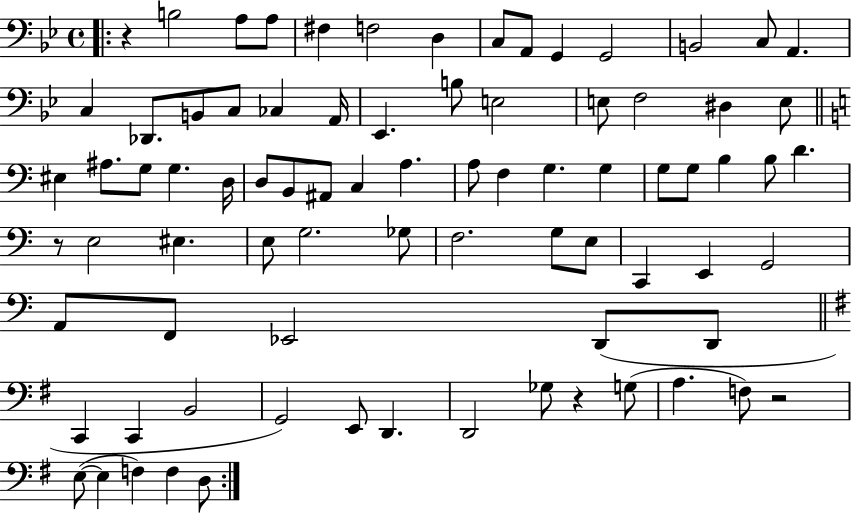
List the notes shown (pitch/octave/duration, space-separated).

R/q B3/h A3/e A3/e F#3/q F3/h D3/q C3/e A2/e G2/q G2/h B2/h C3/e A2/q. C3/q Db2/e. B2/e C3/e Cb3/q A2/s Eb2/q. B3/e E3/h E3/e F3/h D#3/q E3/e E#3/q A#3/e. G3/e G3/q. D3/s D3/e B2/e A#2/e C3/q A3/q. A3/e F3/q G3/q. G3/q G3/e G3/e B3/q B3/e D4/q. R/e E3/h E#3/q. E3/e G3/h. Gb3/e F3/h. G3/e E3/e C2/q E2/q G2/h A2/e F2/e Eb2/h D2/e D2/e C2/q C2/q B2/h G2/h E2/e D2/q. D2/h Gb3/e R/q G3/e A3/q. F3/e R/h E3/e E3/q F3/q F3/q D3/e